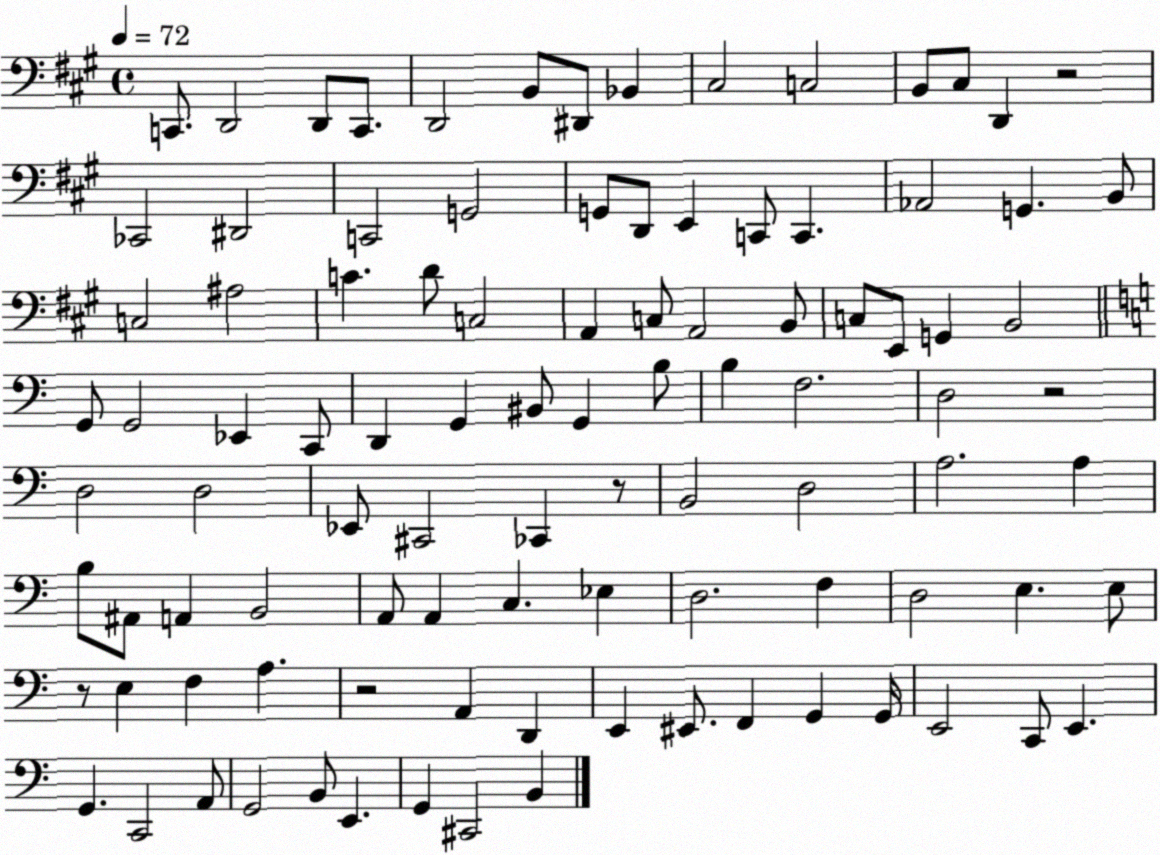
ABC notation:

X:1
T:
M:C
L:1/8
Q:1/4=72
K:A clef=bass
=C,,3/2 D,,4 D,, =C,,3/2 | D,,4 B,, ^D,, _B,,2 | C,4 =C,4 | B,, C, D,,2 z4 |
_C,,4 ^D,,4 | =C,,4 =G,,4 | =G,, D,, E,,2 =C,, =C,,3 | _A,,4 =G,,3 B,, |
=C,4 ^A,4 | =C3 D =C,4 | A,,2 =C, A,,4 B,, | =C, E,, =G,,2 B,,4 ||
K:Am clef=bass
G,, G,,4 _E,,2 C,, | D,,2 G,,2 ^B,, G,,2 =B, | B,2 F,6 | D,4 z4 |
D,4 D,4 | _E,, ^C,,4 _C,,2 z | B,,4 D,4 | A,6 A,2 |
B, ^A,, =A,,2 B,,4 | A,, A,,2 C,3 _E,2 | D,6 F,2 | D,4 E,3 E, |
z E,2 F,2 A,3 | z4 A,,2 D,,2 | E,,2 ^E,,3/2 F,,2 G,,2 G,,/2 | E,,4 C,, E,,3 |
G,,3 C,,4 A,, | G,,4 B,, E,,3 | G,,2 ^C,,4 B,,2 |]